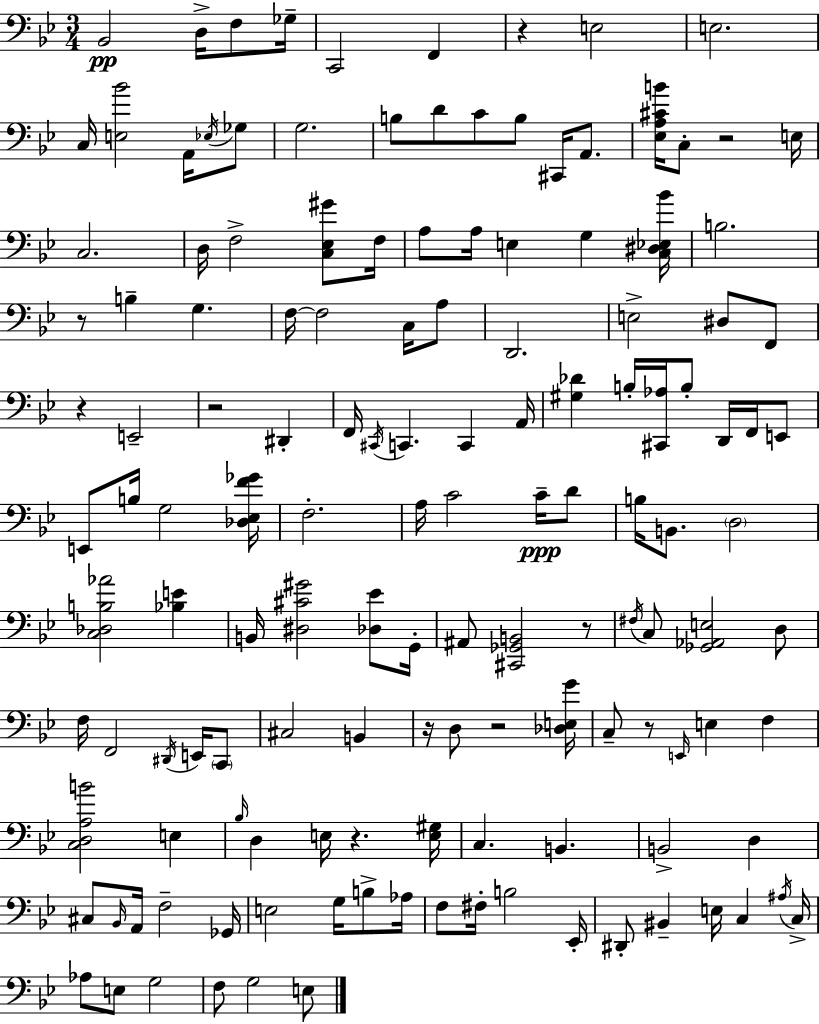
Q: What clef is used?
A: bass